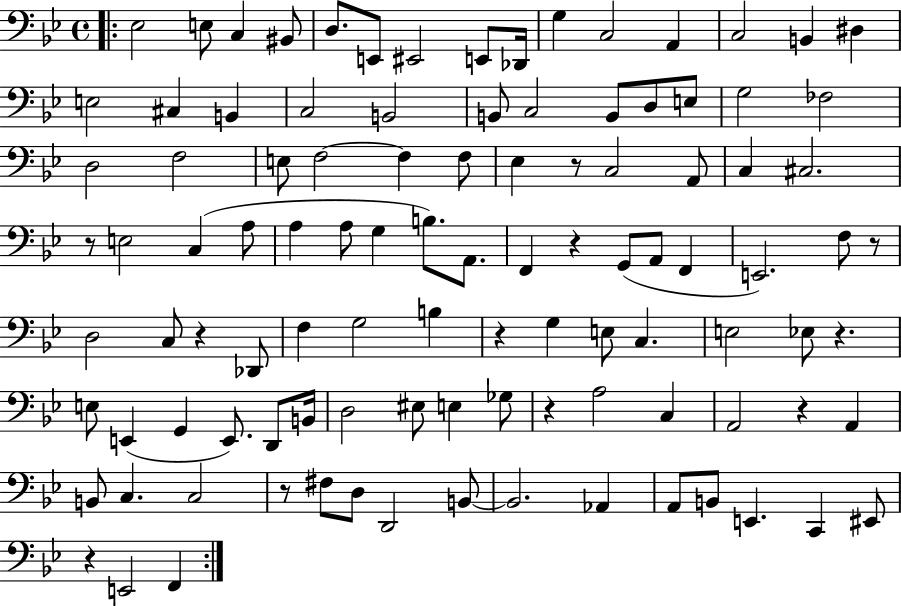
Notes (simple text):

Eb3/h E3/e C3/q B#2/e D3/e. E2/e E#2/h E2/e Db2/s G3/q C3/h A2/q C3/h B2/q D#3/q E3/h C#3/q B2/q C3/h B2/h B2/e C3/h B2/e D3/e E3/e G3/h Fb3/h D3/h F3/h E3/e F3/h F3/q F3/e Eb3/q R/e C3/h A2/e C3/q C#3/h. R/e E3/h C3/q A3/e A3/q A3/e G3/q B3/e. A2/e. F2/q R/q G2/e A2/e F2/q E2/h. F3/e R/e D3/h C3/e R/q Db2/e F3/q G3/h B3/q R/q G3/q E3/e C3/q. E3/h Eb3/e R/q. E3/e E2/q G2/q E2/e. D2/e B2/s D3/h E#3/e E3/q Gb3/e R/q A3/h C3/q A2/h R/q A2/q B2/e C3/q. C3/h R/e F#3/e D3/e D2/h B2/e B2/h. Ab2/q A2/e B2/e E2/q. C2/q E#2/e R/q E2/h F2/q